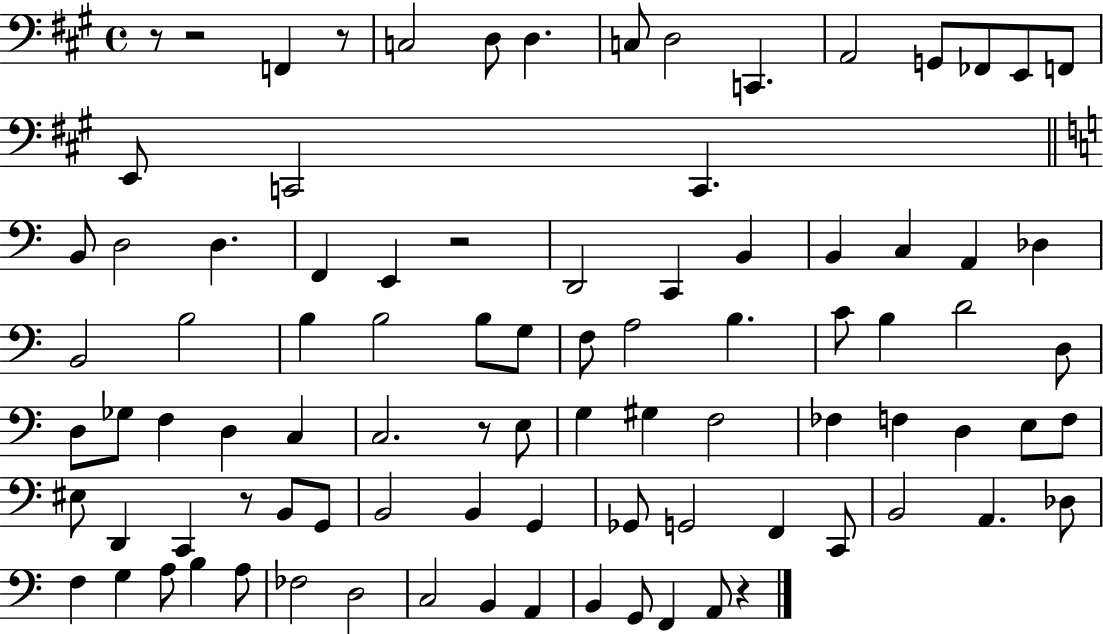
X:1
T:
M:C
L:1/8
K:A clef=bass
z z4 =F,,2 z | =C,4 D, D,3 | =C, D,4 =C,,3 | A,,4 =G,, _F,, E,, =F,, |
E,, =C,,4 =C,,3 ||
K:C clef=bass
B,, D,4 D,3 | F,,2 E,,2 z4 | D,,4 C,,2 B,,2 | B,,2 C,2 A,,2 _D,2 |
B,,4 B,4 | B,2 B,4 B, G, | F, A,4 B,3 | C B,2 D4 D, |
D, _G, F,2 D,2 C,2 | C,6 z E, | G,2 ^G,2 F,4 | _F,2 =F,2 D,2 E, =F, |
^E, D,,2 C,,2 z B,, G,, | B,,4 B,,2 G,,2 | _G,, =G,,4 F,,2 C,, | B,,4 A,,3 _D, |
F,2 G,2 A, B,2 A, | _F,4 D,4 | C,4 B,,2 A,,2 | B,,2 G,, F,,2 A,, z2 |]